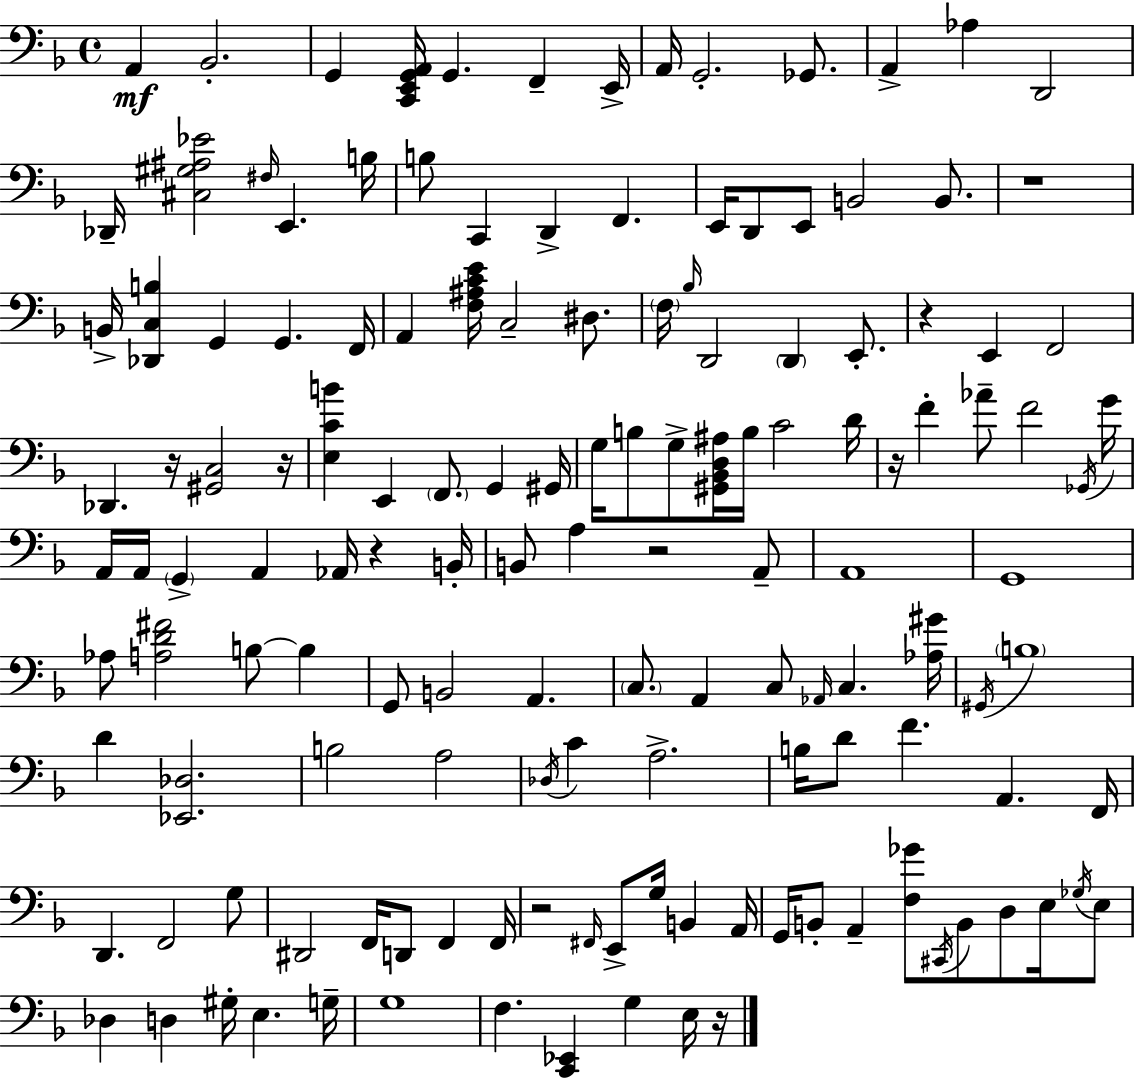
A2/q Bb2/h. G2/q [C2,E2,G2,A2]/s G2/q. F2/q E2/s A2/s G2/h. Gb2/e. A2/q Ab3/q D2/h Db2/s [C#3,G#3,A#3,Eb4]/h {F#3/s} E2/q. B3/s B3/e C2/q D2/q F2/q. E2/s D2/e E2/e B2/h B2/e. R/w B2/s [Db2,C3,B3]/q G2/q G2/q. F2/s A2/q [F3,A#3,C4,E4]/s C3/h D#3/e. F3/s {Bb3/s} D2/h D2/q E2/e. R/q E2/q F2/h Db2/q. R/s [G#2,C3]/h R/s [E3,C4,B4]/q E2/q F2/e. G2/q G#2/s G3/s B3/e G3/e [G#2,Bb2,D3,A#3]/s B3/s C4/h D4/s R/s F4/q Ab4/e F4/h {Gb2/s} G4/s A2/s A2/s G2/q A2/q Ab2/s R/q B2/s B2/e A3/q R/h A2/e A2/w G2/w Ab3/e [A3,D4,F#4]/h B3/e B3/q G2/e B2/h A2/q. C3/e. A2/q C3/e {Ab2/s} C3/q. [Ab3,G#4]/s {G#2/s} B3/w D4/q [Eb2,Db3]/h. B3/h A3/h {Db3/s} C4/q A3/h. B3/s D4/e F4/q. A2/q. F2/s D2/q. F2/h G3/e D#2/h F2/s D2/e F2/q F2/s R/h {F#2/s} E2/e G3/s B2/q A2/s G2/s B2/e A2/q [F3,Gb4]/e {C#2/s} B2/e D3/e E3/s {Gb3/s} E3/e Db3/q D3/q G#3/s E3/q. G3/s G3/w F3/q. [C2,Eb2]/q G3/q E3/s R/s